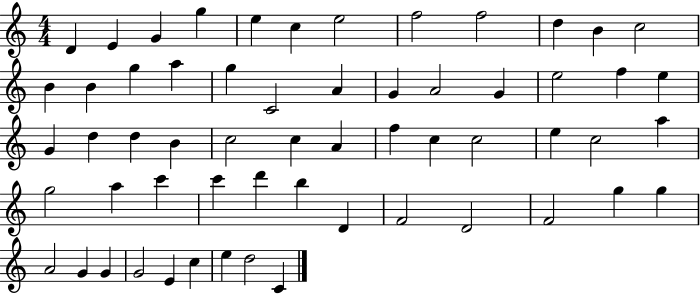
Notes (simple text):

D4/q E4/q G4/q G5/q E5/q C5/q E5/h F5/h F5/h D5/q B4/q C5/h B4/q B4/q G5/q A5/q G5/q C4/h A4/q G4/q A4/h G4/q E5/h F5/q E5/q G4/q D5/q D5/q B4/q C5/h C5/q A4/q F5/q C5/q C5/h E5/q C5/h A5/q G5/h A5/q C6/q C6/q D6/q B5/q D4/q F4/h D4/h F4/h G5/q G5/q A4/h G4/q G4/q G4/h E4/q C5/q E5/q D5/h C4/q